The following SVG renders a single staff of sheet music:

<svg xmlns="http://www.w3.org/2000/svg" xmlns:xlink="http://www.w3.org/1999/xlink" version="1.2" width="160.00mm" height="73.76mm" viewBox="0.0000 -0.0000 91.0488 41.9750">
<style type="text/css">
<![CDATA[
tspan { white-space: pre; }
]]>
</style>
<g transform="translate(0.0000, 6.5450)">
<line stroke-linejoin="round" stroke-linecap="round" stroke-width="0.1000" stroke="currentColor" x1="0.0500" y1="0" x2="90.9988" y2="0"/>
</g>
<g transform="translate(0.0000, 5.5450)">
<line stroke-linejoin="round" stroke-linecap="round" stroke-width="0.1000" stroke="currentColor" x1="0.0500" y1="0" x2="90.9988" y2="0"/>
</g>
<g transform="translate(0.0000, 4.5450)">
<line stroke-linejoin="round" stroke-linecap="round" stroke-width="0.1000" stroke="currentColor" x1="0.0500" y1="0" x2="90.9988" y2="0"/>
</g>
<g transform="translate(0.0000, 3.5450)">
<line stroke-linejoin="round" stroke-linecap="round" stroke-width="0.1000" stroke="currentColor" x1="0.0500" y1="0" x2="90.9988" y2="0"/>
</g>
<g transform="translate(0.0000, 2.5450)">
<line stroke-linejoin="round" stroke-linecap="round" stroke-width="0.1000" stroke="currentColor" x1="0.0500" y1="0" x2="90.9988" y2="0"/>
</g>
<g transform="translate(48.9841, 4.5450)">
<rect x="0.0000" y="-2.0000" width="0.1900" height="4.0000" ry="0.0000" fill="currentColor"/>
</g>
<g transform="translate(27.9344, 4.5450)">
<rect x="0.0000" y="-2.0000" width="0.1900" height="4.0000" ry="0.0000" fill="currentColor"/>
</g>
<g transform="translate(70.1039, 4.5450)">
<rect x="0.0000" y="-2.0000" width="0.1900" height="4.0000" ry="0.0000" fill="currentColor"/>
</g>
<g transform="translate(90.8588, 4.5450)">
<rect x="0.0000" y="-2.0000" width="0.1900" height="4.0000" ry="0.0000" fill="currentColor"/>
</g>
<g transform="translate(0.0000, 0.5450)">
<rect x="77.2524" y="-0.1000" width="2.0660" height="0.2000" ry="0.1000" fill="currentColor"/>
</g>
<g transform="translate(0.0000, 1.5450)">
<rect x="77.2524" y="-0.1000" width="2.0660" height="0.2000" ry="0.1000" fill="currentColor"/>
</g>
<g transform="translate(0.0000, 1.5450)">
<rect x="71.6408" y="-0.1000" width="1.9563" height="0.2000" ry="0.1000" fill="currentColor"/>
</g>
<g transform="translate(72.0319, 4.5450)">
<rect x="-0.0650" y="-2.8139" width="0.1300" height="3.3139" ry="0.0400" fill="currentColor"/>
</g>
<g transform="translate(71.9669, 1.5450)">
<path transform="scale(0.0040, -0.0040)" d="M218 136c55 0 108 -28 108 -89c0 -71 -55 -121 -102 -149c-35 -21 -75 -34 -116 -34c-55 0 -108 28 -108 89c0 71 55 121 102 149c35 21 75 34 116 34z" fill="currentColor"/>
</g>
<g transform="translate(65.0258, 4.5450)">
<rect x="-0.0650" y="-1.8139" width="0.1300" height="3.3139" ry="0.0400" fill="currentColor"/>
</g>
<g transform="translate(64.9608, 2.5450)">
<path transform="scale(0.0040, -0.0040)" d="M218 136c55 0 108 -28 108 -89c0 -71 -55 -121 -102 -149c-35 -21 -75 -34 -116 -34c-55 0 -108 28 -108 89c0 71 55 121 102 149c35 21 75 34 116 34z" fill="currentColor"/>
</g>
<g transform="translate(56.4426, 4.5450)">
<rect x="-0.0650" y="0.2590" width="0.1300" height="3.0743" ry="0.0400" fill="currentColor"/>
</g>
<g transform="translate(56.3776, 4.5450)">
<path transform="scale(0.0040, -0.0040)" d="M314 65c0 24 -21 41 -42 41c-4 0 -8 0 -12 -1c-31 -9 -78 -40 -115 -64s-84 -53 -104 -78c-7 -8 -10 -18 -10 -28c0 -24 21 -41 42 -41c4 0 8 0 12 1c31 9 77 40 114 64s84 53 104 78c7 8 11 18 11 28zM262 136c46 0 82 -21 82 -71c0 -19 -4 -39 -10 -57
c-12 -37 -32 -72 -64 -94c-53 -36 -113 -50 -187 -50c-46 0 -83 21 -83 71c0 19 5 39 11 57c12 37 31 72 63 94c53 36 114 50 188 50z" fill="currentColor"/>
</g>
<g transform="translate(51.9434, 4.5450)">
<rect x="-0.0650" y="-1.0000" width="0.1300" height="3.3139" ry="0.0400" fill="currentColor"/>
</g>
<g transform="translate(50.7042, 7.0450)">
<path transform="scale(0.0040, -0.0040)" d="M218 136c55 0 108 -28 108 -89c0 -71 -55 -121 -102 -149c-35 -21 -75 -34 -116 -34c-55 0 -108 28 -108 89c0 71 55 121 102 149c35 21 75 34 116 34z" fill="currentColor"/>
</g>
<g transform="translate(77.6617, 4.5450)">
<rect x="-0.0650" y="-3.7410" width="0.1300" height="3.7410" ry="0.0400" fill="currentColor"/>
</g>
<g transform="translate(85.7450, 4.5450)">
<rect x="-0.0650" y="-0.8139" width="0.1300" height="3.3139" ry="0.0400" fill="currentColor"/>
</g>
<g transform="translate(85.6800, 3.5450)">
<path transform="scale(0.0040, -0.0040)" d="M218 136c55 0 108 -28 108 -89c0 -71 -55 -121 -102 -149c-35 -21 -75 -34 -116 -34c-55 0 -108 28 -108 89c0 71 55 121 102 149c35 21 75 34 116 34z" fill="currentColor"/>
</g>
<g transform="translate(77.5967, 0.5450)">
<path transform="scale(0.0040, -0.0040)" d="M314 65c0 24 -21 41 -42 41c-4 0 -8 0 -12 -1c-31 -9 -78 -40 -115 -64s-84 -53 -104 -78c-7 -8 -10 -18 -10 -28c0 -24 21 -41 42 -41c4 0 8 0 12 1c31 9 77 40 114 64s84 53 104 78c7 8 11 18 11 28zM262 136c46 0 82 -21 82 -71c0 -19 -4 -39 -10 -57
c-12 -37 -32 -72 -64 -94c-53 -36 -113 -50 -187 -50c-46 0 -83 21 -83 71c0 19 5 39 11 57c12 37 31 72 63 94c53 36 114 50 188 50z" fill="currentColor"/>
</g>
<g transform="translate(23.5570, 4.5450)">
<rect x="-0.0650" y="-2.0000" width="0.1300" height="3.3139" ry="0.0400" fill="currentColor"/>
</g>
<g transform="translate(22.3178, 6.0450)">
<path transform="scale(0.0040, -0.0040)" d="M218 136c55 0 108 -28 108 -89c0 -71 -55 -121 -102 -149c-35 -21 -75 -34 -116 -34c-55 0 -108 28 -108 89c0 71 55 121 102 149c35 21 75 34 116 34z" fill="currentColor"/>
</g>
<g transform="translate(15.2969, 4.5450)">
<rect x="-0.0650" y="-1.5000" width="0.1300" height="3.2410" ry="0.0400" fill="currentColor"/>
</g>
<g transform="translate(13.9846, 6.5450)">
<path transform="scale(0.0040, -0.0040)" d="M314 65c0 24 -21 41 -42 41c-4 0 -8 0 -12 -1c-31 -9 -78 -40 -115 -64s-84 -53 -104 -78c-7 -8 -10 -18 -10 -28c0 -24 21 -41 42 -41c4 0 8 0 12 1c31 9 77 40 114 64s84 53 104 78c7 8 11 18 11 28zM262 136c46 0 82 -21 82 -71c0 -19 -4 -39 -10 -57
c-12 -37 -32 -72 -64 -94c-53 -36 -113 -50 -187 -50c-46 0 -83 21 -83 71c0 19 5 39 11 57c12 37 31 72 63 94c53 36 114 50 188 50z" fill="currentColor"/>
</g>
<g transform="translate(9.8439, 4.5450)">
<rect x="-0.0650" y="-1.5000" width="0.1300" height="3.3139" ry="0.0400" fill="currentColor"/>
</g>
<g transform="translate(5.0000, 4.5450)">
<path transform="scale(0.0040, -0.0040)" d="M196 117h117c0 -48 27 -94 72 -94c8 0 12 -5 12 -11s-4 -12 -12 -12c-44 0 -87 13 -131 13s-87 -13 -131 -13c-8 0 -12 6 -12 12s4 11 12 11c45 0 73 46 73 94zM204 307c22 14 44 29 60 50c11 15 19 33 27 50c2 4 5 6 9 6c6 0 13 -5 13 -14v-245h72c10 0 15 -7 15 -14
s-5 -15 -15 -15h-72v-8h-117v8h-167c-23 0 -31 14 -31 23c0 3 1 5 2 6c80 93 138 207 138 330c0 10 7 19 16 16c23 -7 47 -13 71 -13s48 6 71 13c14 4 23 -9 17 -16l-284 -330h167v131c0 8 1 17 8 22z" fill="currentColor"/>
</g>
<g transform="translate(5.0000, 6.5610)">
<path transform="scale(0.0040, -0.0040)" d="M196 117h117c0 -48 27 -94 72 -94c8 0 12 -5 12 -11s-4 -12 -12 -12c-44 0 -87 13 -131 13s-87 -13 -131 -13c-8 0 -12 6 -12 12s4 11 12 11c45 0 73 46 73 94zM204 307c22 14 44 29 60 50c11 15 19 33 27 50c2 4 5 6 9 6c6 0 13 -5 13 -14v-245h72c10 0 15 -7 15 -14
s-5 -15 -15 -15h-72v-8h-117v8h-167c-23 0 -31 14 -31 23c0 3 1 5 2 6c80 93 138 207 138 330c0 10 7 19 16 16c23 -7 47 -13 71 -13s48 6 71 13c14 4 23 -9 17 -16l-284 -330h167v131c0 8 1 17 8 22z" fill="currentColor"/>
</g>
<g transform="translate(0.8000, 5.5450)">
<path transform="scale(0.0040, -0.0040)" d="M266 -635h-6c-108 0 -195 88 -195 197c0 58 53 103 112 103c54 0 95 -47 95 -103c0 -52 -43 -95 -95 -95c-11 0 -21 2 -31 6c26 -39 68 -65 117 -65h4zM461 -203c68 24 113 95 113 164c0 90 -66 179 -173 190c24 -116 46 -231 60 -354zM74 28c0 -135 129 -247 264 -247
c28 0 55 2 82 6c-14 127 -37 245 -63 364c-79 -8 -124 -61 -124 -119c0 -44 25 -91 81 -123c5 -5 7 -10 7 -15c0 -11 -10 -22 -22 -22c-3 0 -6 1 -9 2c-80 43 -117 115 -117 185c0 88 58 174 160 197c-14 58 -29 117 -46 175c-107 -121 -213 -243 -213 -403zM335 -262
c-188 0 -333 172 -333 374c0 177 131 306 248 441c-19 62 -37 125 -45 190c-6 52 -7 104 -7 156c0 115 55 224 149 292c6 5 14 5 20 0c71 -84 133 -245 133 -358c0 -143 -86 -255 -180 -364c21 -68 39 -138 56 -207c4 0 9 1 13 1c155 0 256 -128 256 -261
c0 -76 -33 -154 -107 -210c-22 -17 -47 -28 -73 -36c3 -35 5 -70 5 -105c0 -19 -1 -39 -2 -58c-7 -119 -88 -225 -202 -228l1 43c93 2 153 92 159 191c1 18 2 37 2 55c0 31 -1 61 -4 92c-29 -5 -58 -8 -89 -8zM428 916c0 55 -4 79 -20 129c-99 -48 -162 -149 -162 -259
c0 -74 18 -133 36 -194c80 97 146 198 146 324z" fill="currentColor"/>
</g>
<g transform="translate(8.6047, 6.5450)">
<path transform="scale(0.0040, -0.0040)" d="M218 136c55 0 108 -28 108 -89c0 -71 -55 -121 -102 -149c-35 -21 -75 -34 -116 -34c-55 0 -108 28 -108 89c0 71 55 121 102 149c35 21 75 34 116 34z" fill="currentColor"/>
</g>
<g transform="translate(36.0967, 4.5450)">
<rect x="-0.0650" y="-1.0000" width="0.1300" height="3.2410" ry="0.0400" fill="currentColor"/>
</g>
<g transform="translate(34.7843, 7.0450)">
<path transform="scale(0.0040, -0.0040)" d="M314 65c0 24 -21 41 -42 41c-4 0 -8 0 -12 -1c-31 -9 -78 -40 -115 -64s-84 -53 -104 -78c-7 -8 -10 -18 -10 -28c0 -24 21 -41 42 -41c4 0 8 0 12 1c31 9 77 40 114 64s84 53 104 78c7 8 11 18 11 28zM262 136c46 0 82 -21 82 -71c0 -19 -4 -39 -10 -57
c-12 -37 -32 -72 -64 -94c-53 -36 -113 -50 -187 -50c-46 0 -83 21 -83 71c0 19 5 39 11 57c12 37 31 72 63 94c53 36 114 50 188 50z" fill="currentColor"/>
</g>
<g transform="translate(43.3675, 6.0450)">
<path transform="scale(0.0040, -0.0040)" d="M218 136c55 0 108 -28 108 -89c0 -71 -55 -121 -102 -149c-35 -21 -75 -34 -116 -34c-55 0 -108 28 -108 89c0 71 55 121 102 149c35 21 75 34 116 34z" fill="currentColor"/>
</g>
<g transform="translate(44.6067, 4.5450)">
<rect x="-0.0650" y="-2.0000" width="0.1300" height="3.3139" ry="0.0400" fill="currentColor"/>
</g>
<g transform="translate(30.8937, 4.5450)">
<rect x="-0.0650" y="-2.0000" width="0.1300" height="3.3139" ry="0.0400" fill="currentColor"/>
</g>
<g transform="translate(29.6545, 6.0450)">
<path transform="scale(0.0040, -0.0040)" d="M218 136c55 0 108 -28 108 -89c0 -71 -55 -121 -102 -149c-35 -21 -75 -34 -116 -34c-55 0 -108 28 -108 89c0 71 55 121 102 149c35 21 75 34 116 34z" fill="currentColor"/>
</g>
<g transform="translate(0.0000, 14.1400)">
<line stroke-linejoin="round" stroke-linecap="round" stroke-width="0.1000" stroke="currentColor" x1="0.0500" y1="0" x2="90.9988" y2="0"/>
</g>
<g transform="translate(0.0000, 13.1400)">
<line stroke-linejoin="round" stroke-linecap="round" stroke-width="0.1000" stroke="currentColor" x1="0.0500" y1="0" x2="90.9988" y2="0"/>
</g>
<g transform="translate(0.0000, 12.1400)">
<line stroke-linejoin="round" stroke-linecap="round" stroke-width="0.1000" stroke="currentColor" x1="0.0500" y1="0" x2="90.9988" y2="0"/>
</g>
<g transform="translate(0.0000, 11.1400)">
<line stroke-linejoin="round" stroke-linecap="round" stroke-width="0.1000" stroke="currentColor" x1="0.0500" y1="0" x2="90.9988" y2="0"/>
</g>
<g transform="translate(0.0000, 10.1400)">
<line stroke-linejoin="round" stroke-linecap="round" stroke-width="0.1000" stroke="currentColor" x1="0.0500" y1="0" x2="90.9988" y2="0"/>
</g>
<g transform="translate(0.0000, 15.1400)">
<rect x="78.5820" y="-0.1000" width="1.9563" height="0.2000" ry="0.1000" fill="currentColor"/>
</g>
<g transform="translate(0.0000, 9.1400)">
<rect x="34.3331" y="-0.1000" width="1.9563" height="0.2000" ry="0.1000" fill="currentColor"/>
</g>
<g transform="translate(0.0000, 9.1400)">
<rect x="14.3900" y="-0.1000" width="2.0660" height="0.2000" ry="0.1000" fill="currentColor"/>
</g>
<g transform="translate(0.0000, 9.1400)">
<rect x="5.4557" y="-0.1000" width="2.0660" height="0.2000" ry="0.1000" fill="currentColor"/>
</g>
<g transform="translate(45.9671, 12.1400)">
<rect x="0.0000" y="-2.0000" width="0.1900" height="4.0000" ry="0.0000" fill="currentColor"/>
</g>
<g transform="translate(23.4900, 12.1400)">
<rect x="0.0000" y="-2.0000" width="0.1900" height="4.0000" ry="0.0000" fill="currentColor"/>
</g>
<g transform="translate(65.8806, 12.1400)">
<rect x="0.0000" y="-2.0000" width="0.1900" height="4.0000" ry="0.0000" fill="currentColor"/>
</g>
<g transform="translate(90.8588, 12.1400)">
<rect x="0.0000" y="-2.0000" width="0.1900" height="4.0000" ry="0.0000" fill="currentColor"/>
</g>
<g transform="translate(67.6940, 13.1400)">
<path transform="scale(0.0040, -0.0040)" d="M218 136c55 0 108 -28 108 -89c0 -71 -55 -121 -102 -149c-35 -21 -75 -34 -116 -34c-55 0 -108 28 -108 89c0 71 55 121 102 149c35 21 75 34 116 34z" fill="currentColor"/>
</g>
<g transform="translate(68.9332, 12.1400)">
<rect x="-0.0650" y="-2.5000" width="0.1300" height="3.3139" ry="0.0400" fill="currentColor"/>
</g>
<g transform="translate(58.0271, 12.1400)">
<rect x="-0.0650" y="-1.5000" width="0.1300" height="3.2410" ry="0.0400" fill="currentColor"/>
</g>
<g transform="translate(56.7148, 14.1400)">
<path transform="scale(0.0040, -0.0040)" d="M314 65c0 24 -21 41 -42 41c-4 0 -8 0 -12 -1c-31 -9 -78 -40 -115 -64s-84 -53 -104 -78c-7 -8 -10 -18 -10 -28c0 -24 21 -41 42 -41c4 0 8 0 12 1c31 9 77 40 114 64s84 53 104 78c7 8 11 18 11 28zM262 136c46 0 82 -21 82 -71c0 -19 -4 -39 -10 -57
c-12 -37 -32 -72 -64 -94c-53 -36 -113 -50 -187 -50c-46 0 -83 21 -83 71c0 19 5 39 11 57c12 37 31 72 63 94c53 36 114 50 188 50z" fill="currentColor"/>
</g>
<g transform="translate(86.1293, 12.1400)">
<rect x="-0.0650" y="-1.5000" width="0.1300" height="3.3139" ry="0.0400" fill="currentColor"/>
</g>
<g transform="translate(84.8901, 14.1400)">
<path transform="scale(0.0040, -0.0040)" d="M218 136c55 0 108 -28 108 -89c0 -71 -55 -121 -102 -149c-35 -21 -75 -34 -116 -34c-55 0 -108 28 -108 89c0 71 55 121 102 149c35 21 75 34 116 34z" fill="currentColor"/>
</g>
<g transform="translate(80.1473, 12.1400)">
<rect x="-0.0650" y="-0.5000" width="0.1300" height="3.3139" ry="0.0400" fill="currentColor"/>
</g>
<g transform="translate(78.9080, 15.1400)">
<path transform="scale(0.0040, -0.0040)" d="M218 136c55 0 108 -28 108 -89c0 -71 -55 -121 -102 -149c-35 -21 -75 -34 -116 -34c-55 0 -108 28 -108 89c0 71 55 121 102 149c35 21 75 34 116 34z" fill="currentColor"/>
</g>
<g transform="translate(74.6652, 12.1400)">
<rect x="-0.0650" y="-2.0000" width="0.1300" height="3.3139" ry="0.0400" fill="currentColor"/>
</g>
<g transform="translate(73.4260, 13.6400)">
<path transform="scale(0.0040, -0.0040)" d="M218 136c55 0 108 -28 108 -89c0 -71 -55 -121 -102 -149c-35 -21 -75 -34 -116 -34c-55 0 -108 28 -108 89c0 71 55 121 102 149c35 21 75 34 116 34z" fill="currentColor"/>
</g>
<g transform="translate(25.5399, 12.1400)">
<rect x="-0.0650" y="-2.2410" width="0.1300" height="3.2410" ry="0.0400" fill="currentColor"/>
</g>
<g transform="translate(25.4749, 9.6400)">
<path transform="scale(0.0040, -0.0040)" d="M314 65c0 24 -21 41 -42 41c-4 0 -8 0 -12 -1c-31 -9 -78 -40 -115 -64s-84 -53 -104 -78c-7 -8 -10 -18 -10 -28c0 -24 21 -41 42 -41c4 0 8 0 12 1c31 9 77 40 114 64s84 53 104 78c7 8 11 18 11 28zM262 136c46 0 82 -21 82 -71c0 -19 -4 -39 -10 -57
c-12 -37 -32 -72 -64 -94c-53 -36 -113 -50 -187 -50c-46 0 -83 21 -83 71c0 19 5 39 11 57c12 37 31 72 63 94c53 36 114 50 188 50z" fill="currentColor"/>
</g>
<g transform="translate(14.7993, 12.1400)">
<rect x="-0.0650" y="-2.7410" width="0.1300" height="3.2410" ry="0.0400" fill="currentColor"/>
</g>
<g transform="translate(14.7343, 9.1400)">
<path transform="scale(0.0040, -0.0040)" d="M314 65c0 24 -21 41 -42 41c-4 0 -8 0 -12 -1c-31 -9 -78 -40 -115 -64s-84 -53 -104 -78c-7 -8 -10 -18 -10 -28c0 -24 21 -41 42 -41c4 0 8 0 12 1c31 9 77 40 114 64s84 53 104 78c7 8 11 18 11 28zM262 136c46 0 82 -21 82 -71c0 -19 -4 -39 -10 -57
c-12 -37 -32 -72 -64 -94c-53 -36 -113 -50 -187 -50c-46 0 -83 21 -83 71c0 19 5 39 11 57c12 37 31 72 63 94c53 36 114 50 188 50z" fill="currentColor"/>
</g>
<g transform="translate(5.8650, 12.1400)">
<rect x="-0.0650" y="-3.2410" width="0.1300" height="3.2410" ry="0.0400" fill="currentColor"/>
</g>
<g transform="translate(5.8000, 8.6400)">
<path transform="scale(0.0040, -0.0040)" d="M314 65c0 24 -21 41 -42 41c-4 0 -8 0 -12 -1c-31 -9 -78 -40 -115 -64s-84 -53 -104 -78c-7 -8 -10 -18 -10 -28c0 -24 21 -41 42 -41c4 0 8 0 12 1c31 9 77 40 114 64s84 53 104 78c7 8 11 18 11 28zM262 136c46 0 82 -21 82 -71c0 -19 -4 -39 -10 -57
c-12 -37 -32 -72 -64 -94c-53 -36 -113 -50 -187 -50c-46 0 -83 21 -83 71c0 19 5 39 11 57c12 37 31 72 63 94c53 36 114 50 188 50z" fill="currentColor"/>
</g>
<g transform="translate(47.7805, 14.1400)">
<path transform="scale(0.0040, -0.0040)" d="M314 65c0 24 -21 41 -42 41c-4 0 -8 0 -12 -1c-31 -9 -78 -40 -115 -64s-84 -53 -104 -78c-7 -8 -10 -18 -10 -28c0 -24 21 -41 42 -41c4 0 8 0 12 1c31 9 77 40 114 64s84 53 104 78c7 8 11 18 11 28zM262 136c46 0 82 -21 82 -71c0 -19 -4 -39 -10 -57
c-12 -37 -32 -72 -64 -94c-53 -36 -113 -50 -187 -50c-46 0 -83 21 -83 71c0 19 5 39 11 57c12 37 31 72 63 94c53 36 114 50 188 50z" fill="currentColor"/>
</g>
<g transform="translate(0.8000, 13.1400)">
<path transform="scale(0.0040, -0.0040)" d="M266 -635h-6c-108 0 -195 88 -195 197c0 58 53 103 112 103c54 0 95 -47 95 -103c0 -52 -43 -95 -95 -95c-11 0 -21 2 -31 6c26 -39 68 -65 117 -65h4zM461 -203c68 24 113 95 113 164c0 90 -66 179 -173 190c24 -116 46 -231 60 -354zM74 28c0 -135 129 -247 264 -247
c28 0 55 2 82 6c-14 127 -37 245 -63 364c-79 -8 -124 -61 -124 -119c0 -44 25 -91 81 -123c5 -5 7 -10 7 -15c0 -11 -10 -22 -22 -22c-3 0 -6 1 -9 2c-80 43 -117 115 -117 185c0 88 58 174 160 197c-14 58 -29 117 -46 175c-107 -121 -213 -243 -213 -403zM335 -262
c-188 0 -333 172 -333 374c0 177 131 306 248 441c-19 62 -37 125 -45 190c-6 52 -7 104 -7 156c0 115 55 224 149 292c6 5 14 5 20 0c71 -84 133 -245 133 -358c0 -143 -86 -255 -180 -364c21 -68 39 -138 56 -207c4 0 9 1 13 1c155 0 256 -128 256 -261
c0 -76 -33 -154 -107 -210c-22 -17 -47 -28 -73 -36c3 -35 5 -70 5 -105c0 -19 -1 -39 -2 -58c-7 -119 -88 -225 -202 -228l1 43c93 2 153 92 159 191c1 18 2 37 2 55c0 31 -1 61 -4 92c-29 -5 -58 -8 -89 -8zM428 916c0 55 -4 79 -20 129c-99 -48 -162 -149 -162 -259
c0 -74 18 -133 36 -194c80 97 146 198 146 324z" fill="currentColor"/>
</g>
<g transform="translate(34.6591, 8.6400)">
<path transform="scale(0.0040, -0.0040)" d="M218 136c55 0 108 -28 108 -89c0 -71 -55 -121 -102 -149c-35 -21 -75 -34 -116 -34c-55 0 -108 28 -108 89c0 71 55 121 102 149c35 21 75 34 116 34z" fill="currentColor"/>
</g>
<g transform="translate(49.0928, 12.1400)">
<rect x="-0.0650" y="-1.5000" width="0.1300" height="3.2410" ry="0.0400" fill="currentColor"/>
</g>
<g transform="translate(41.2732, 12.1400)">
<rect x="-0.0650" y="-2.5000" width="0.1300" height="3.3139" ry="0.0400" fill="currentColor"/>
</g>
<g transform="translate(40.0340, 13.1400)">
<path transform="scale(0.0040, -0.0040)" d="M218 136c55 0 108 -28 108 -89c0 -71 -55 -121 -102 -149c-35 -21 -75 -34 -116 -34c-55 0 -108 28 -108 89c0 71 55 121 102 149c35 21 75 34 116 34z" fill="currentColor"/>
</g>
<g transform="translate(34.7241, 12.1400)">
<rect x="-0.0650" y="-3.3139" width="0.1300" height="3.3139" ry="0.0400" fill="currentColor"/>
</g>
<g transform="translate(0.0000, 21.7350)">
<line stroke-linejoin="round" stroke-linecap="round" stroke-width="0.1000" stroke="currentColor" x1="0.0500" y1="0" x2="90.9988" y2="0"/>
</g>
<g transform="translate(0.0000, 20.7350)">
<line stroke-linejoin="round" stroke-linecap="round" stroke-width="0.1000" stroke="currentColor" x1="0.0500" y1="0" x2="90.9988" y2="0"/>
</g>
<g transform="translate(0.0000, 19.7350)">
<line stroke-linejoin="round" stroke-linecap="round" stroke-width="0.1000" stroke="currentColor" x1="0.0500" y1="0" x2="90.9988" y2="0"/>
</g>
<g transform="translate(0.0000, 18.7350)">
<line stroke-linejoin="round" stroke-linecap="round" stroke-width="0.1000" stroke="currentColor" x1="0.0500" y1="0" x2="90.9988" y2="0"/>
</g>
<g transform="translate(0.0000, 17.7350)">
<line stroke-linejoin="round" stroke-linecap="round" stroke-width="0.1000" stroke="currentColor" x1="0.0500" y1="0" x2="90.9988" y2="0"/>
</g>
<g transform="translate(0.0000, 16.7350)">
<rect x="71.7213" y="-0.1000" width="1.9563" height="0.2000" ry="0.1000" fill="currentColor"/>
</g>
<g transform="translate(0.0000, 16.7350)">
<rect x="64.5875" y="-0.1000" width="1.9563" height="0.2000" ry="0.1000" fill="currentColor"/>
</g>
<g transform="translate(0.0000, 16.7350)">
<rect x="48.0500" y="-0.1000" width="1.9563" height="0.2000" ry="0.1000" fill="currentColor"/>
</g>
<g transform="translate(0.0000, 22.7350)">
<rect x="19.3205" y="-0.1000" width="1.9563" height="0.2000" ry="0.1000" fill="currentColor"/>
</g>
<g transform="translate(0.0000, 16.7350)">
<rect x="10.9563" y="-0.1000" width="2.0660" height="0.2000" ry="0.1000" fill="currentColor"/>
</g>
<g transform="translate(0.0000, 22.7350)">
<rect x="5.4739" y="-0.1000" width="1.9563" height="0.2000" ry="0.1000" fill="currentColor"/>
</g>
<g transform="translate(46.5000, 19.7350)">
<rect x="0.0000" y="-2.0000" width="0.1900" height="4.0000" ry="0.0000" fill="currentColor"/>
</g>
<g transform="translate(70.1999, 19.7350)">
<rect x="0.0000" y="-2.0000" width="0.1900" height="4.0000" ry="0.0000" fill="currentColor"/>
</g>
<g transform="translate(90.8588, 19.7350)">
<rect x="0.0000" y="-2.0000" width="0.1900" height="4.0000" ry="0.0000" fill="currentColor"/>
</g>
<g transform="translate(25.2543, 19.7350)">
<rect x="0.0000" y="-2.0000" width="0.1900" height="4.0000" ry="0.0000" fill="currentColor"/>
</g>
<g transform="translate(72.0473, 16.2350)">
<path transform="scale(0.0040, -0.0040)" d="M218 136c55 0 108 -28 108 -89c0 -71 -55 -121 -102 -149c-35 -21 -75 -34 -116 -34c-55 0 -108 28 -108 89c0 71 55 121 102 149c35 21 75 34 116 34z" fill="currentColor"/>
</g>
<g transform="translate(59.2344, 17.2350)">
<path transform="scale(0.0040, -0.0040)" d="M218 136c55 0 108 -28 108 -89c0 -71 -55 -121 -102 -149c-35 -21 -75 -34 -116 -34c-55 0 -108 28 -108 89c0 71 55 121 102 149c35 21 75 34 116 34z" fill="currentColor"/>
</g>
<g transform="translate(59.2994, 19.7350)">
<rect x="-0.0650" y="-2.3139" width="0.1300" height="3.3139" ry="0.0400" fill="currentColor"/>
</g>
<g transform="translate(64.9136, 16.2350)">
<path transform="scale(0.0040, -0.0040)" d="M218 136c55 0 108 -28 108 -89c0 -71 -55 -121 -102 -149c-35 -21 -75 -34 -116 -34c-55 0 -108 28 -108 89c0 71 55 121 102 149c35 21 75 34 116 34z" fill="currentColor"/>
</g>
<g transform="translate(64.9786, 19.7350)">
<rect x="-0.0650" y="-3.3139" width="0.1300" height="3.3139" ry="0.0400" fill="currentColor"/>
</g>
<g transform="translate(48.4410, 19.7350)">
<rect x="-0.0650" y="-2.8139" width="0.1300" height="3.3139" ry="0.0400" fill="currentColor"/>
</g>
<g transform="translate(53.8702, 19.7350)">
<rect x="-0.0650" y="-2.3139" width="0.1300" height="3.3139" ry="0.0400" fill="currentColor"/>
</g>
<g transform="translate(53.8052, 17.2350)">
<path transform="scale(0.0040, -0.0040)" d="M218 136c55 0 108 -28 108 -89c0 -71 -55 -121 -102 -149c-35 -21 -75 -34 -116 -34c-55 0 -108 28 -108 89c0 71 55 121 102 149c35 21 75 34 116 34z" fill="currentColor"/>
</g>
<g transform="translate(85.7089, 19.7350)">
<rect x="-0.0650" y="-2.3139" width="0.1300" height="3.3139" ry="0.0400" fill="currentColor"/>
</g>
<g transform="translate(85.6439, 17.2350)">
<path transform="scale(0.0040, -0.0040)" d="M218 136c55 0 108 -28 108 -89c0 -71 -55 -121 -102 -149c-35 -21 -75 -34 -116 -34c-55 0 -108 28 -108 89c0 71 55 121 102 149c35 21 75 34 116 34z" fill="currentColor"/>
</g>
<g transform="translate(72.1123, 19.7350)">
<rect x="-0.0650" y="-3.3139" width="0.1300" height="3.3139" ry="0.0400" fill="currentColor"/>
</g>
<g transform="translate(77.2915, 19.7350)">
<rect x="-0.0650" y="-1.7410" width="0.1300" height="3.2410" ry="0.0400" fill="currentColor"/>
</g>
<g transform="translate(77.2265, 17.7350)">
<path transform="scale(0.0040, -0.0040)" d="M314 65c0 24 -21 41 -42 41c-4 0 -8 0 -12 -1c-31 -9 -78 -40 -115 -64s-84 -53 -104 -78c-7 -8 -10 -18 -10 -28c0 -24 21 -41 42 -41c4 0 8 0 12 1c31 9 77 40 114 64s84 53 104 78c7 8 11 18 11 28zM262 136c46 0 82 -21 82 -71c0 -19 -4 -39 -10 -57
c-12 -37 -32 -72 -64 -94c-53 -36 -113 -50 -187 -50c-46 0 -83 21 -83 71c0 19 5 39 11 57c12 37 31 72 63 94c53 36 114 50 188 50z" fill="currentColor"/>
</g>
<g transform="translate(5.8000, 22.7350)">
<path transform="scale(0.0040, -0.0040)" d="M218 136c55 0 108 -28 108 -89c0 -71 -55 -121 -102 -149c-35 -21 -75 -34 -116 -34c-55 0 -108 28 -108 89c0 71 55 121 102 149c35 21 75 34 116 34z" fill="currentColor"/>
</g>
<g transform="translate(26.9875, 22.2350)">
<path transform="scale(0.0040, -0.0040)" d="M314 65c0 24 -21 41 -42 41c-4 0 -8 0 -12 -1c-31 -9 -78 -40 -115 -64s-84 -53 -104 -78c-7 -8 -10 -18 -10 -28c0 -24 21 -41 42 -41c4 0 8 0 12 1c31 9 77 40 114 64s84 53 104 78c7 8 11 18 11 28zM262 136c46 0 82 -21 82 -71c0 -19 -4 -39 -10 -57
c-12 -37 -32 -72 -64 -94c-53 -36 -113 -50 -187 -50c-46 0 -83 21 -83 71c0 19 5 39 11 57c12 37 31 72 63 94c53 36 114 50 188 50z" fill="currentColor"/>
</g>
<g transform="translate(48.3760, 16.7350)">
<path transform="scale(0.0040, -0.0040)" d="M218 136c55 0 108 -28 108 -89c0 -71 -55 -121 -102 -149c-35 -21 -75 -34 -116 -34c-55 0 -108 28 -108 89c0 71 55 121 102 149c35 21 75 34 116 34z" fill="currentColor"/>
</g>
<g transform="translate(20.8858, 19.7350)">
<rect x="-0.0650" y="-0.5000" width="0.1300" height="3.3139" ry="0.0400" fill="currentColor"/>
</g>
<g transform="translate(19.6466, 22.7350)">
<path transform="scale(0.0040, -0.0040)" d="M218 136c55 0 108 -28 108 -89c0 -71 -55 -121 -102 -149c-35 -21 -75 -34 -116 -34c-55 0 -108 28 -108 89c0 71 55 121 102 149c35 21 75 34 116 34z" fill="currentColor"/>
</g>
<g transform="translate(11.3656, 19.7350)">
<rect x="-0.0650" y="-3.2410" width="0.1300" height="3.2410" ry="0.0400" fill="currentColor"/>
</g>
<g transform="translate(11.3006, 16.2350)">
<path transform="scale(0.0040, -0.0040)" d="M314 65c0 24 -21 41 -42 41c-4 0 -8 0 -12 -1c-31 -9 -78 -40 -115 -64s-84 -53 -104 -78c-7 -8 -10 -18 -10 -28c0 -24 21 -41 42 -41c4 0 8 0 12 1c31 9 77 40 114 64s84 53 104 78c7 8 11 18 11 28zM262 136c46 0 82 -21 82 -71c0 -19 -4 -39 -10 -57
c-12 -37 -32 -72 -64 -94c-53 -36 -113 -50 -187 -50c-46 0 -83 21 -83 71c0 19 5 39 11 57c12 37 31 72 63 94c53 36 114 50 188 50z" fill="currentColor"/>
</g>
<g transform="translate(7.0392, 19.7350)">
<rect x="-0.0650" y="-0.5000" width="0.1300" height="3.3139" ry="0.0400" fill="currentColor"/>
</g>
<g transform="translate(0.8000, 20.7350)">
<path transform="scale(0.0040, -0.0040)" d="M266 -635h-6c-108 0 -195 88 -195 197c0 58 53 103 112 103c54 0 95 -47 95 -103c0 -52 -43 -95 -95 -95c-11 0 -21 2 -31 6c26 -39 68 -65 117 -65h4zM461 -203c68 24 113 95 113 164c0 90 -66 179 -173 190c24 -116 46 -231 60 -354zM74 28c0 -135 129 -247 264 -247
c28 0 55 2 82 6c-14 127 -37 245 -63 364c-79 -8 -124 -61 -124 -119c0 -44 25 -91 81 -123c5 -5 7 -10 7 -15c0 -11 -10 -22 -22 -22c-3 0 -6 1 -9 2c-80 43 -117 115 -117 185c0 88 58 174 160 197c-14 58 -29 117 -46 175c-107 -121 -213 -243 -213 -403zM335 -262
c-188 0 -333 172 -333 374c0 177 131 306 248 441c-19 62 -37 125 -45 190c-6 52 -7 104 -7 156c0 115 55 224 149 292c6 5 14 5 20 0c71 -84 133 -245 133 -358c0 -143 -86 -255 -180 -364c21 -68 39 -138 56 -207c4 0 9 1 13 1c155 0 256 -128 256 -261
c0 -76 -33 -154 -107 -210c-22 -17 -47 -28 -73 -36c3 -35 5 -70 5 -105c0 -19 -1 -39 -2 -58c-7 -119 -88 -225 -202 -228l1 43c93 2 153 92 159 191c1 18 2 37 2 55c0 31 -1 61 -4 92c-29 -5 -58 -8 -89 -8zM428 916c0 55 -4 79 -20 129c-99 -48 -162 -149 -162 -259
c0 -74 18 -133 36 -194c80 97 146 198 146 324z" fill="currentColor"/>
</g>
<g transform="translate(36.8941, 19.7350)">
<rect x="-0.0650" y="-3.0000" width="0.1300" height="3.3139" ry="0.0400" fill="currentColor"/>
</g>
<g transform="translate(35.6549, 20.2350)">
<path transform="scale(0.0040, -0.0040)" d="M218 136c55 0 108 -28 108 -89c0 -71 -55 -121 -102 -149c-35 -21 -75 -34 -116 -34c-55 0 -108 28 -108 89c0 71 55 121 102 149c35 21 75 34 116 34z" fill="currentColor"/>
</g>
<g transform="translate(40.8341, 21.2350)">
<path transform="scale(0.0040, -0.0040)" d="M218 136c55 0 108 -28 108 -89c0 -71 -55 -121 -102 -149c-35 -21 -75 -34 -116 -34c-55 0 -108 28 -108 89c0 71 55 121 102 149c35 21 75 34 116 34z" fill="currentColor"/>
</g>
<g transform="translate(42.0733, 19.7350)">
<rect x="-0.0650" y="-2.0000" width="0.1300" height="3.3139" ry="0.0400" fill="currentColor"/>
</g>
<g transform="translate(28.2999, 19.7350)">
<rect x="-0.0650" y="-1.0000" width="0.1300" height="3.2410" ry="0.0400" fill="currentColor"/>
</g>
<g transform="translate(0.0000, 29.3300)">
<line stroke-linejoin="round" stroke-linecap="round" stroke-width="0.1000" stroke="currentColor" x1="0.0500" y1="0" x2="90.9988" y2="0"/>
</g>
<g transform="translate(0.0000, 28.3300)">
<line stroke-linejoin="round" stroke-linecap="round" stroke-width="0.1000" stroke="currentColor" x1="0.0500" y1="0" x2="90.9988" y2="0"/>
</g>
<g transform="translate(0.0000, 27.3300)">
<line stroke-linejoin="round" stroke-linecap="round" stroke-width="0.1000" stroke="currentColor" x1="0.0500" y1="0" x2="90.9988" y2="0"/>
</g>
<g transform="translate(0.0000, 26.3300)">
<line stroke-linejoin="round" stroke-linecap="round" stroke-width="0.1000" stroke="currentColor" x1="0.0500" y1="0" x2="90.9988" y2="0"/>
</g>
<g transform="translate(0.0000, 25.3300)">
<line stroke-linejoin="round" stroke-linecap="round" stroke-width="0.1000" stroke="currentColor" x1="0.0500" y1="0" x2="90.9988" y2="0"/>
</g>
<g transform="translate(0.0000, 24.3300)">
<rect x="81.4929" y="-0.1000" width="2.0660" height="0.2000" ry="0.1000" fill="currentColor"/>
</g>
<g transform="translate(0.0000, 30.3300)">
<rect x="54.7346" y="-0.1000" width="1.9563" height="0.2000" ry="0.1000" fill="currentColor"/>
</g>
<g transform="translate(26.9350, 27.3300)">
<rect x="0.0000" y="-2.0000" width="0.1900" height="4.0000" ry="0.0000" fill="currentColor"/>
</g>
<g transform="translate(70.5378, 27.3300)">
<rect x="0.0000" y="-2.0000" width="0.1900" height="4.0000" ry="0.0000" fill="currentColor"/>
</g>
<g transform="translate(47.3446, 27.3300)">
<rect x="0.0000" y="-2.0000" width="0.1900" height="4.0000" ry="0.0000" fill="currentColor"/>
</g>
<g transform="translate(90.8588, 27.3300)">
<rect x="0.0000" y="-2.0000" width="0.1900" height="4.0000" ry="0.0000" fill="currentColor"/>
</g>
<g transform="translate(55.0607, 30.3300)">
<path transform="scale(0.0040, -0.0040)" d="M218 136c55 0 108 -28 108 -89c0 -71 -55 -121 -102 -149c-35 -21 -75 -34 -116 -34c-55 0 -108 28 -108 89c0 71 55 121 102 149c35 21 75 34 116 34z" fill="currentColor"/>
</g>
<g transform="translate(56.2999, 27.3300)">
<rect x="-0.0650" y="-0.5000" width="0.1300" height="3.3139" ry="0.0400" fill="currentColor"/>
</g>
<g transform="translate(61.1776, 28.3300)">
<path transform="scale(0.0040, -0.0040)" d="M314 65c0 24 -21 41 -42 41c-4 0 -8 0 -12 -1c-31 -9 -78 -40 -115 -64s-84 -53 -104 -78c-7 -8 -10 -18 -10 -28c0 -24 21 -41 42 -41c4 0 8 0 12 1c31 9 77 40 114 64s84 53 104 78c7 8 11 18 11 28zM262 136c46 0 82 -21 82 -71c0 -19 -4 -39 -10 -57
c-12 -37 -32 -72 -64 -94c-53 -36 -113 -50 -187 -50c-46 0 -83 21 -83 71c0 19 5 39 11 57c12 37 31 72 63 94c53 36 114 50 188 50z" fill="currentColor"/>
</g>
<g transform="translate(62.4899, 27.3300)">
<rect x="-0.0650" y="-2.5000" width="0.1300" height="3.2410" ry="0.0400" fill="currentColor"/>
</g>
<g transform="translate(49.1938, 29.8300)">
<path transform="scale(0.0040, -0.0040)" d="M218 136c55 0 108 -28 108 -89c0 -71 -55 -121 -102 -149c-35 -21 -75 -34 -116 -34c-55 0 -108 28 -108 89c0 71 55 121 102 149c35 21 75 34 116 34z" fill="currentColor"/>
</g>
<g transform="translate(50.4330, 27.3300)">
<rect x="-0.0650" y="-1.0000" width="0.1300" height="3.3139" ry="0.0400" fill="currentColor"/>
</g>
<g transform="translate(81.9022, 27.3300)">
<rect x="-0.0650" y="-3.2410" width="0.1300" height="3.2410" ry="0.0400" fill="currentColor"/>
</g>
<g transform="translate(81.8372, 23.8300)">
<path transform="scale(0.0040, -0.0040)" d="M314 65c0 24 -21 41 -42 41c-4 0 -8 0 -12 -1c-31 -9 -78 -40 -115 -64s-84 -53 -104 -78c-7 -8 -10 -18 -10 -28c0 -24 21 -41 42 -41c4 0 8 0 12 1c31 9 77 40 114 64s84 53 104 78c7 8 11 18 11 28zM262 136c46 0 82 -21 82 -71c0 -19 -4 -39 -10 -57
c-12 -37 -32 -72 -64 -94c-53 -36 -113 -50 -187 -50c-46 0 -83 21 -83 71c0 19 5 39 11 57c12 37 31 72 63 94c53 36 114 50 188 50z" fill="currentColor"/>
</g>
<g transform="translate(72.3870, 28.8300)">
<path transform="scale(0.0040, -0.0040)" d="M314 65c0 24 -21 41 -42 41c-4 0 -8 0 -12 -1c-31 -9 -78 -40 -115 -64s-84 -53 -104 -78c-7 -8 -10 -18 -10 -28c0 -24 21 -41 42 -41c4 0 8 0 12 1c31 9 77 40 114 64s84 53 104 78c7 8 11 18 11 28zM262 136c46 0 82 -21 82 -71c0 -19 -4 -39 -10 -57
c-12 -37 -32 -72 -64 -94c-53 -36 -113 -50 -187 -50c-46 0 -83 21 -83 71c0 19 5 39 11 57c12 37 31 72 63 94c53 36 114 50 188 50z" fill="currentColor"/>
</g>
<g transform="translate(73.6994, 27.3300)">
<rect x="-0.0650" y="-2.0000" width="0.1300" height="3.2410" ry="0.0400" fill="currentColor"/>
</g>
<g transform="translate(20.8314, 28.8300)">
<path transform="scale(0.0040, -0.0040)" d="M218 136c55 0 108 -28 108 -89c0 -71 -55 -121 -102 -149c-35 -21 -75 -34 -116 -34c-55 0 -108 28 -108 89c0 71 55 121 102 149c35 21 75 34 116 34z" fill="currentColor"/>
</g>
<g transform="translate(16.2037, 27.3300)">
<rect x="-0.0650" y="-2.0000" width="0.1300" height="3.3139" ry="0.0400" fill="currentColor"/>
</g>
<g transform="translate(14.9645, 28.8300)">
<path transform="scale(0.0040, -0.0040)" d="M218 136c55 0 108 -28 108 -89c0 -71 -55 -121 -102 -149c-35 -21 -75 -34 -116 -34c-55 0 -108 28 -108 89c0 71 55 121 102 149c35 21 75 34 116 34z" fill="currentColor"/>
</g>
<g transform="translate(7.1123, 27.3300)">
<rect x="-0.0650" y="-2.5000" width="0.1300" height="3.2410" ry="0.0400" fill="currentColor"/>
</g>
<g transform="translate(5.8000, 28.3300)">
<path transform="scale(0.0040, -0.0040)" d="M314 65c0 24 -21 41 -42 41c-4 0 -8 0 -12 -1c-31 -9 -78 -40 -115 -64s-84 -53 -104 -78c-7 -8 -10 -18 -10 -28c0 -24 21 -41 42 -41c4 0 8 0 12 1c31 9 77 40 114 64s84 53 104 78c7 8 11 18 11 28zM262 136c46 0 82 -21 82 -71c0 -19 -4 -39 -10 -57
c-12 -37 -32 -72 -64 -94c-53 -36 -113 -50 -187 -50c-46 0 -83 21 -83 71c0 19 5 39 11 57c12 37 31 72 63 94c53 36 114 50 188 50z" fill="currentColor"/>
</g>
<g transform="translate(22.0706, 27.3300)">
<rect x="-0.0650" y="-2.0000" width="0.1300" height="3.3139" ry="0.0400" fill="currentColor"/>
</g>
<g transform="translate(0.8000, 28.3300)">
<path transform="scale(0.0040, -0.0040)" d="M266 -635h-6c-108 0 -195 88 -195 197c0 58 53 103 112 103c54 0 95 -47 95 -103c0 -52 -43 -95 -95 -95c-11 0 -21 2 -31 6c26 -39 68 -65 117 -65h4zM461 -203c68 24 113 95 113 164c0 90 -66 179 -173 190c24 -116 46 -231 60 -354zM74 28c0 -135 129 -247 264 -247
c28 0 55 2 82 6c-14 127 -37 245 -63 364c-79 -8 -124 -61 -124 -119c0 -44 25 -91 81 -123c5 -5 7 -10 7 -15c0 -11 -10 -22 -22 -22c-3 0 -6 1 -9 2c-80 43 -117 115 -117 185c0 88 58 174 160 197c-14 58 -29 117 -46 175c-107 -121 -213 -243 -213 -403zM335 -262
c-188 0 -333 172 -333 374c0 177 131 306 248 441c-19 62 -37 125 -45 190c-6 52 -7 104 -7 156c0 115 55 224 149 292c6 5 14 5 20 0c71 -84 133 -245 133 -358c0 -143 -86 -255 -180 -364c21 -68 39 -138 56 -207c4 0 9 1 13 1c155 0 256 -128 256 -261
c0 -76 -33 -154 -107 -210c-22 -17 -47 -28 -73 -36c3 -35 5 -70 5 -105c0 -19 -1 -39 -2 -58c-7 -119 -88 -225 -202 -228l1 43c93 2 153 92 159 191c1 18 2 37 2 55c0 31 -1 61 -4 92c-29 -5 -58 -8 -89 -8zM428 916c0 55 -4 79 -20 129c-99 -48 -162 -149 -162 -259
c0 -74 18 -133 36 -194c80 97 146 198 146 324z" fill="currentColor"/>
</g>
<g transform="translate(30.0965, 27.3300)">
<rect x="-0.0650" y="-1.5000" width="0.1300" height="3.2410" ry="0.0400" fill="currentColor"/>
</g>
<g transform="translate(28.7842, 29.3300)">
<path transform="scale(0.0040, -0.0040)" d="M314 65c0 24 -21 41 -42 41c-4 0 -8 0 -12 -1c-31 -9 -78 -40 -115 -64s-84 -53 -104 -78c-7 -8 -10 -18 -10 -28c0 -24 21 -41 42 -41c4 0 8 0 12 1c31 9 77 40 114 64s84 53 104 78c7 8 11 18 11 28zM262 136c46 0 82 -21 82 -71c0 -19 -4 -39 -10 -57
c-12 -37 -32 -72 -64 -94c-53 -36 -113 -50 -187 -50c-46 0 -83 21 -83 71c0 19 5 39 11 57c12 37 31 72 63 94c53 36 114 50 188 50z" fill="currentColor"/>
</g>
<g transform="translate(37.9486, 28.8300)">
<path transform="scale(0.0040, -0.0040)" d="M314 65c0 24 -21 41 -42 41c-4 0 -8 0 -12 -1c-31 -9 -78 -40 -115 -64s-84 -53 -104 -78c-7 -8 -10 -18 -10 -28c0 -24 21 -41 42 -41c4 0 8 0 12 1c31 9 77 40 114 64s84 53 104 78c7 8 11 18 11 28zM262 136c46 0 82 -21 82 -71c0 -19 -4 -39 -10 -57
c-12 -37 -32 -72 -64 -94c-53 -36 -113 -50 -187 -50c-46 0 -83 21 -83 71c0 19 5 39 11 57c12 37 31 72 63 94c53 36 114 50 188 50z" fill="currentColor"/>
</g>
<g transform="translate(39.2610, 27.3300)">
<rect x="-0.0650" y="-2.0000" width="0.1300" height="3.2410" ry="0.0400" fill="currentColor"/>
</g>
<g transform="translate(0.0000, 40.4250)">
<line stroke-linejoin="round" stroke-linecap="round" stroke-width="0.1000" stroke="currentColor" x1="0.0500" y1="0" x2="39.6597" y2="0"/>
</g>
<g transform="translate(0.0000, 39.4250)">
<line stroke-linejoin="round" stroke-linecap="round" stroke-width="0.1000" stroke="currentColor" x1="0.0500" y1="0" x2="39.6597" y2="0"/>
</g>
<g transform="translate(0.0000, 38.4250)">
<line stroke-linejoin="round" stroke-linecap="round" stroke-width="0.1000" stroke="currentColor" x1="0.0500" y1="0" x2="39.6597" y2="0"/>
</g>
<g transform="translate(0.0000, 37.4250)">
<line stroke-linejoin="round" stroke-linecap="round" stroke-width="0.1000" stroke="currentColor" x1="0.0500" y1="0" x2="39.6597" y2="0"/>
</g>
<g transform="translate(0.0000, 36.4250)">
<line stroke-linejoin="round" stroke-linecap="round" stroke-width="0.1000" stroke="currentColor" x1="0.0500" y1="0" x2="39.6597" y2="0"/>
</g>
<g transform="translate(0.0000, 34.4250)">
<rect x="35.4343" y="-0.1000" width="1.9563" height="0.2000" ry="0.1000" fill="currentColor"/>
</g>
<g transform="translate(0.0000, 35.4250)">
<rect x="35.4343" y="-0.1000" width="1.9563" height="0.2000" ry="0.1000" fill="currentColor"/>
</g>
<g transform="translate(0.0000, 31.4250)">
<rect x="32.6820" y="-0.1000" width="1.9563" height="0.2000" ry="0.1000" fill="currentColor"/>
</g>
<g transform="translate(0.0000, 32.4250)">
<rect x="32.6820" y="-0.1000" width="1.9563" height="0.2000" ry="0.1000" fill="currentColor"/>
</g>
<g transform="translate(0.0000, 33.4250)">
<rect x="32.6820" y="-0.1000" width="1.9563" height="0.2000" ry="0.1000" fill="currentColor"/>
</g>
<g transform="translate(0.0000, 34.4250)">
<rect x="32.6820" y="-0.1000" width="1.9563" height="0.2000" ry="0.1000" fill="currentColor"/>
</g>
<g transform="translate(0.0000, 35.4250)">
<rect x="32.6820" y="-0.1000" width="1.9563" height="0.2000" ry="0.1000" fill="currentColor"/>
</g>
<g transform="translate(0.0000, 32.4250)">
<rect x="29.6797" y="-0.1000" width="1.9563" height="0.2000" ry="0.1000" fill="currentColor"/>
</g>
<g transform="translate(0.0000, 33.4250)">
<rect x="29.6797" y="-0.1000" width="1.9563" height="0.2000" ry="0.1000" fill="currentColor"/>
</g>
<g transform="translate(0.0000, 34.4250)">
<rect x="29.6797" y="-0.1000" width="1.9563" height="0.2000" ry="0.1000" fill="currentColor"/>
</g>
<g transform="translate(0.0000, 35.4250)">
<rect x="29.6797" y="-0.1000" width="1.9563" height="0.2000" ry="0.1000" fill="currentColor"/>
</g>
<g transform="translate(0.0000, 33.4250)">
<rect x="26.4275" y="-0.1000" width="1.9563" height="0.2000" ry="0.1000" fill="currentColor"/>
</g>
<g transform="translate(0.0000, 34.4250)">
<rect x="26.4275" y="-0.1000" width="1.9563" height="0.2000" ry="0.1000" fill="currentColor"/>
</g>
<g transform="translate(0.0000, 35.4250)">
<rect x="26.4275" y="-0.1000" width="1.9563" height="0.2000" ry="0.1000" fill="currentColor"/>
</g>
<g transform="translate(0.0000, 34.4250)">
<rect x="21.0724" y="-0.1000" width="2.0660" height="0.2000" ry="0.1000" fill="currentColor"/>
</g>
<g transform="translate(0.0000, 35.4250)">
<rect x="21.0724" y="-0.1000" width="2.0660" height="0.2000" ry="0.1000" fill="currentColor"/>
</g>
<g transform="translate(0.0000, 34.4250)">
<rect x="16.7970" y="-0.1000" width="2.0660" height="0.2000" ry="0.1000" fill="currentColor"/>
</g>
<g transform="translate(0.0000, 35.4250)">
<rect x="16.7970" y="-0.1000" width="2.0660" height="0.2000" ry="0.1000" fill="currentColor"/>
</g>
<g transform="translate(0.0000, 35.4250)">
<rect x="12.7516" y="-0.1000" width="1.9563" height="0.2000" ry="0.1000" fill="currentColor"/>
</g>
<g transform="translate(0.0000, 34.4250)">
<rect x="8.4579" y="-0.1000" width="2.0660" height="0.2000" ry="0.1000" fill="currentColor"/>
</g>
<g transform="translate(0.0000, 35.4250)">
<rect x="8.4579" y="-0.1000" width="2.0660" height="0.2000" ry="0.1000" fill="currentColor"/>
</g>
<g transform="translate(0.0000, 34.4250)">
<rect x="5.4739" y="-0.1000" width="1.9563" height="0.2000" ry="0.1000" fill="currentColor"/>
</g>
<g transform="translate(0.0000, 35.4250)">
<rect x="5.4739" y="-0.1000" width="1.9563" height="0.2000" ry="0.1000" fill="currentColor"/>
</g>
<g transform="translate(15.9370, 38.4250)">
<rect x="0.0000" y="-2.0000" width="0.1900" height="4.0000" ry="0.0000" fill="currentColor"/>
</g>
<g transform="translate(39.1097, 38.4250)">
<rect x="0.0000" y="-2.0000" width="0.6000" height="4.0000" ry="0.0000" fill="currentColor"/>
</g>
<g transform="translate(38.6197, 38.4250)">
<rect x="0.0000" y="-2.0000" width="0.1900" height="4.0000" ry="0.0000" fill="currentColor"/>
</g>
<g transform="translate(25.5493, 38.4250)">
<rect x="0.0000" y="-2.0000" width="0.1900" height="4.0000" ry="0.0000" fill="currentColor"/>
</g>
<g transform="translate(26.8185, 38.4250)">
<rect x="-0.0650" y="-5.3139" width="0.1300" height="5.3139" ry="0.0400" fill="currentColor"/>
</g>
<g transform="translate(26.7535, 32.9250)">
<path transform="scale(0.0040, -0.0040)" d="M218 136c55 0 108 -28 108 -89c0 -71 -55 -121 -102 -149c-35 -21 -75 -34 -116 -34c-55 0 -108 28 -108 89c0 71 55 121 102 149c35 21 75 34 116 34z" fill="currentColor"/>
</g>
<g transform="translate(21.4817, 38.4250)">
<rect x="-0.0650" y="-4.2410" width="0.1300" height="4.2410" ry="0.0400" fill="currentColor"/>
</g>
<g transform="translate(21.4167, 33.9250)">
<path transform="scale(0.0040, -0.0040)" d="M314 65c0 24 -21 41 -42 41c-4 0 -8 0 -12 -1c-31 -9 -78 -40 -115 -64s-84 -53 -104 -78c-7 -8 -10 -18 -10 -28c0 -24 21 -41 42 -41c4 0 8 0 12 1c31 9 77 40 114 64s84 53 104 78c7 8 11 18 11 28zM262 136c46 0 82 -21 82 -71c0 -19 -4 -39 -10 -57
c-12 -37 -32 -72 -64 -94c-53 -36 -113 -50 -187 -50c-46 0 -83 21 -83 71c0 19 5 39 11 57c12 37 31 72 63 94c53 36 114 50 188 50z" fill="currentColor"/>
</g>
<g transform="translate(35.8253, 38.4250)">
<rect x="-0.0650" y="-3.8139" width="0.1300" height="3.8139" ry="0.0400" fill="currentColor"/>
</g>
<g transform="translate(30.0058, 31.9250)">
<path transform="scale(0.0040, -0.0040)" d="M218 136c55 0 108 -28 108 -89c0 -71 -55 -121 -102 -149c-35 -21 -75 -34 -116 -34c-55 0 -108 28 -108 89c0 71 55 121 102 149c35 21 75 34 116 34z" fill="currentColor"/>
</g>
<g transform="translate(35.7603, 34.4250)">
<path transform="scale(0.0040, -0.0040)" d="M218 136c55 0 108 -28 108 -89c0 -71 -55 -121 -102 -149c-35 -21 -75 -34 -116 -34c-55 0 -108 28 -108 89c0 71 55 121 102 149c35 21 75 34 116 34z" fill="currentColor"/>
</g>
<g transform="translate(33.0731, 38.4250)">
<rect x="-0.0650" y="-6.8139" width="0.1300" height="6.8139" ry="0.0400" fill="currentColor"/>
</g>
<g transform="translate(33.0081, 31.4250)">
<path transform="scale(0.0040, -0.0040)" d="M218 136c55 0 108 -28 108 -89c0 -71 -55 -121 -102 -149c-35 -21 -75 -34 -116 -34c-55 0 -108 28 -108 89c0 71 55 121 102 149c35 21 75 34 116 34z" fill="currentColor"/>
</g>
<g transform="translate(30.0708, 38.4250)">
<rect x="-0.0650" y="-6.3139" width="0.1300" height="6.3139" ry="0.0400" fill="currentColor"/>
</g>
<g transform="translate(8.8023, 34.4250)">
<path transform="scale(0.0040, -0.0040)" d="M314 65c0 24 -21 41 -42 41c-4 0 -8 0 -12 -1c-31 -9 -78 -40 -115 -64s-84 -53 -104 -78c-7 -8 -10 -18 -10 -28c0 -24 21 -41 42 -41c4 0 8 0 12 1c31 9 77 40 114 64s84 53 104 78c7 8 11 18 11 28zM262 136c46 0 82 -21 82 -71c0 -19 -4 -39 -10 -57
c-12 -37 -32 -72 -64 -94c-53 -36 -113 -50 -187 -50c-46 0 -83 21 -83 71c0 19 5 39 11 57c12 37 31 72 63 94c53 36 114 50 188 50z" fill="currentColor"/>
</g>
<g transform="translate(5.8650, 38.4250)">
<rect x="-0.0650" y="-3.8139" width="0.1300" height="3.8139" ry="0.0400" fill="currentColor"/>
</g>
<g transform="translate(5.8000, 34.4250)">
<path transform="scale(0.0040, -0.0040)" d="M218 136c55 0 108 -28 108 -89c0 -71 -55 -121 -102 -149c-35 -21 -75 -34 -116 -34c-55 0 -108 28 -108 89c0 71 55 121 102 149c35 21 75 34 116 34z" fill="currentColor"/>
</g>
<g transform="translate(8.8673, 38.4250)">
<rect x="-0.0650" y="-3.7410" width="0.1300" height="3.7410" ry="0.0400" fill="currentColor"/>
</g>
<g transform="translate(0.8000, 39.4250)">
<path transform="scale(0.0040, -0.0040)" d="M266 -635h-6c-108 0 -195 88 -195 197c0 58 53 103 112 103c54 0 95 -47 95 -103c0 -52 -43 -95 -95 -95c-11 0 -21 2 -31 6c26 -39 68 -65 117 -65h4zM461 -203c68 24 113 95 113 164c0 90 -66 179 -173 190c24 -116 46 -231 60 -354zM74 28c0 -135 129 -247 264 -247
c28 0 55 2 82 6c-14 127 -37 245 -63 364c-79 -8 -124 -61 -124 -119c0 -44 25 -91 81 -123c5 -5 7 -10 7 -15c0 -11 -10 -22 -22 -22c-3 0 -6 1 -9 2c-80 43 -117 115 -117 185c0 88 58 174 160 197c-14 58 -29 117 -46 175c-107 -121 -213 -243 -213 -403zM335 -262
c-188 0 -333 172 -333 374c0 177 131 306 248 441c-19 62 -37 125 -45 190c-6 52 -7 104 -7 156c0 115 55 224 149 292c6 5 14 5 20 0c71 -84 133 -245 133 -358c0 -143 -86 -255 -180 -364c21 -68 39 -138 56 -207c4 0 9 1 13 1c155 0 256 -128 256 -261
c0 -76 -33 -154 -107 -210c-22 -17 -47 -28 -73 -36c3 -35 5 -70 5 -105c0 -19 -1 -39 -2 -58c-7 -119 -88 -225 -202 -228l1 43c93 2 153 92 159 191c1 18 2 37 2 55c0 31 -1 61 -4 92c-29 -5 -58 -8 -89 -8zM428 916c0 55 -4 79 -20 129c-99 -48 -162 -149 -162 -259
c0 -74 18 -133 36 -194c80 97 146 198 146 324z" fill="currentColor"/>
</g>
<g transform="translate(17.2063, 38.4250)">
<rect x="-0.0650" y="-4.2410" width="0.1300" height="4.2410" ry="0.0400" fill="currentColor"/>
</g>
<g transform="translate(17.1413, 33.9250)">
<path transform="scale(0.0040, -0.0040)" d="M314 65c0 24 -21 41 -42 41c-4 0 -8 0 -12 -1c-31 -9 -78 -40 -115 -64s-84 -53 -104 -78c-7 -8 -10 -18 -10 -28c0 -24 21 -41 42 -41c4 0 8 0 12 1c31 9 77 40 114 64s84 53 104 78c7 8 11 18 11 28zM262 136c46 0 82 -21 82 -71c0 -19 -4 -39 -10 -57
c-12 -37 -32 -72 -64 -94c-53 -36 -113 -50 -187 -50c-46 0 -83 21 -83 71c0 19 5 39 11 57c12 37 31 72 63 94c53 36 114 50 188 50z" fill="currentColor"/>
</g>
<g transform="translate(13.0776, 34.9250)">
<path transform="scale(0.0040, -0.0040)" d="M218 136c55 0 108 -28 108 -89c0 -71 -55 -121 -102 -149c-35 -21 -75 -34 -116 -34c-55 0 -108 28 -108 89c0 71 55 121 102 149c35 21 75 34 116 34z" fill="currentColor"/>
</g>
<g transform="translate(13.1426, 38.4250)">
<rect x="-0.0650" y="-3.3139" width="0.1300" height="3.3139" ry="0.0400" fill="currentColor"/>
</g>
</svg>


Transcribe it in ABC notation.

X:1
T:
M:4/4
L:1/8
K:C
E2 E4 F2 | F2 D4 F2 | D2 B4 f2 | a2 c'4 d2 |
b4 a4 | g4 b2 G2 | E4 E4 | G2 F2 C2 E2 |
C2 b4 C2 | D4 A2 F2 | a2 g2 g2 b2 | b2 f4 g2 |
G4 F2 F2 | E4 F4 | D2 C2 G4 | F4 b4 |
c'2 c'4 b2 | d'4 d'4 | f'2 a'2 b'2 c'2 |]